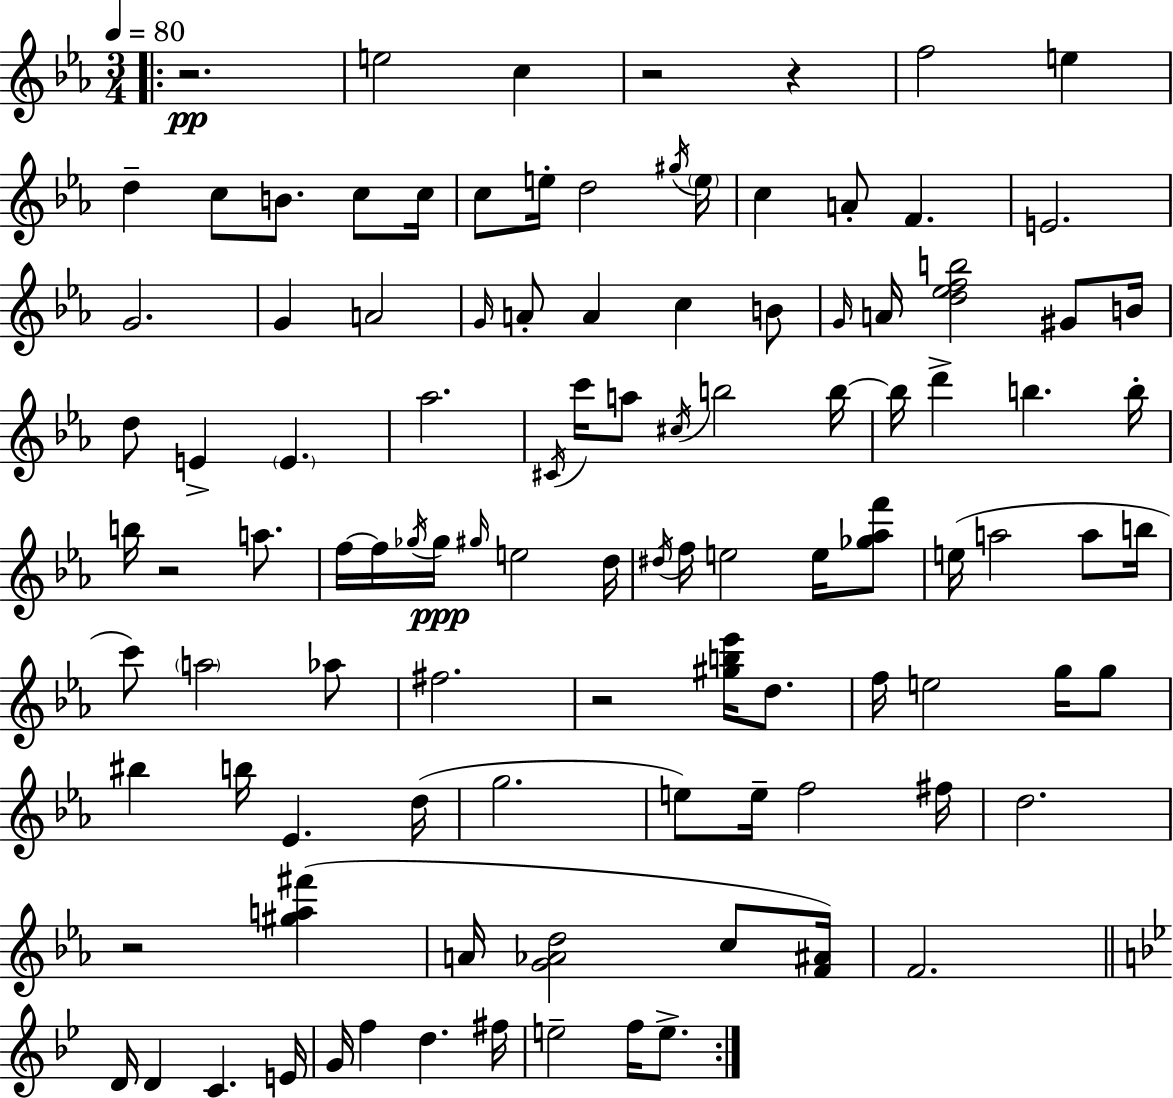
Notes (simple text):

R/h. E5/h C5/q R/h R/q F5/h E5/q D5/q C5/e B4/e. C5/e C5/s C5/e E5/s D5/h {G#5/s} E5/s C5/q A4/e F4/q. E4/h. G4/h. G4/q A4/h {G4/s} A4/e A4/q C5/q B4/e {G4/s} A4/s [D5,Eb5,F5,B5]/h G#4/e B4/s D5/e E4/q E4/q. Ab5/h. {C#4/s} C6/s A5/e {C#5/s} B5/h B5/s B5/s D6/q B5/q. B5/s B5/s R/h A5/e. F5/s F5/s {Gb5/s} Gb5/s {G#5/s} E5/h D5/s {D#5/s} F5/s E5/h E5/s [Gb5,Ab5,F6]/e E5/s A5/h A5/e B5/s C6/e A5/h Ab5/e F#5/h. R/h [G#5,B5,Eb6]/s D5/e. F5/s E5/h G5/s G5/e B#5/q B5/s Eb4/q. D5/s G5/h. E5/e E5/s F5/h F#5/s D5/h. R/h [G#5,A5,F#6]/q A4/s [G4,Ab4,D5]/h C5/e [F4,A#4]/s F4/h. D4/s D4/q C4/q. E4/s G4/s F5/q D5/q. F#5/s E5/h F5/s E5/e.